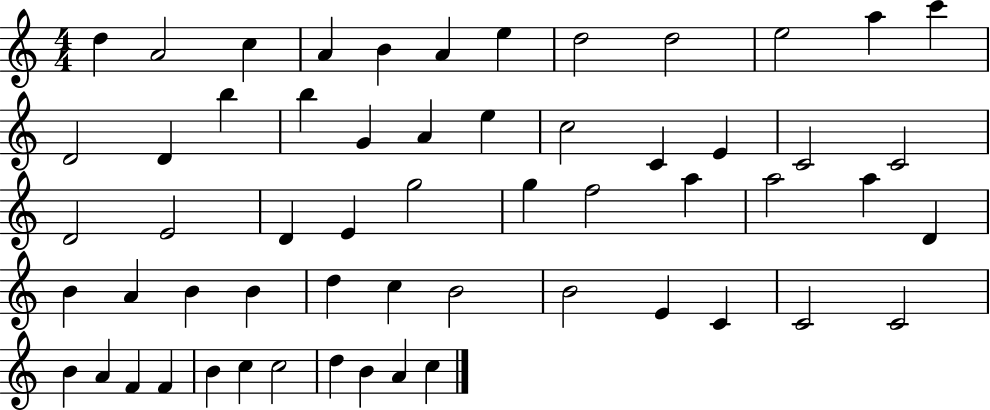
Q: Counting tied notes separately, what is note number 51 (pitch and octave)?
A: F4